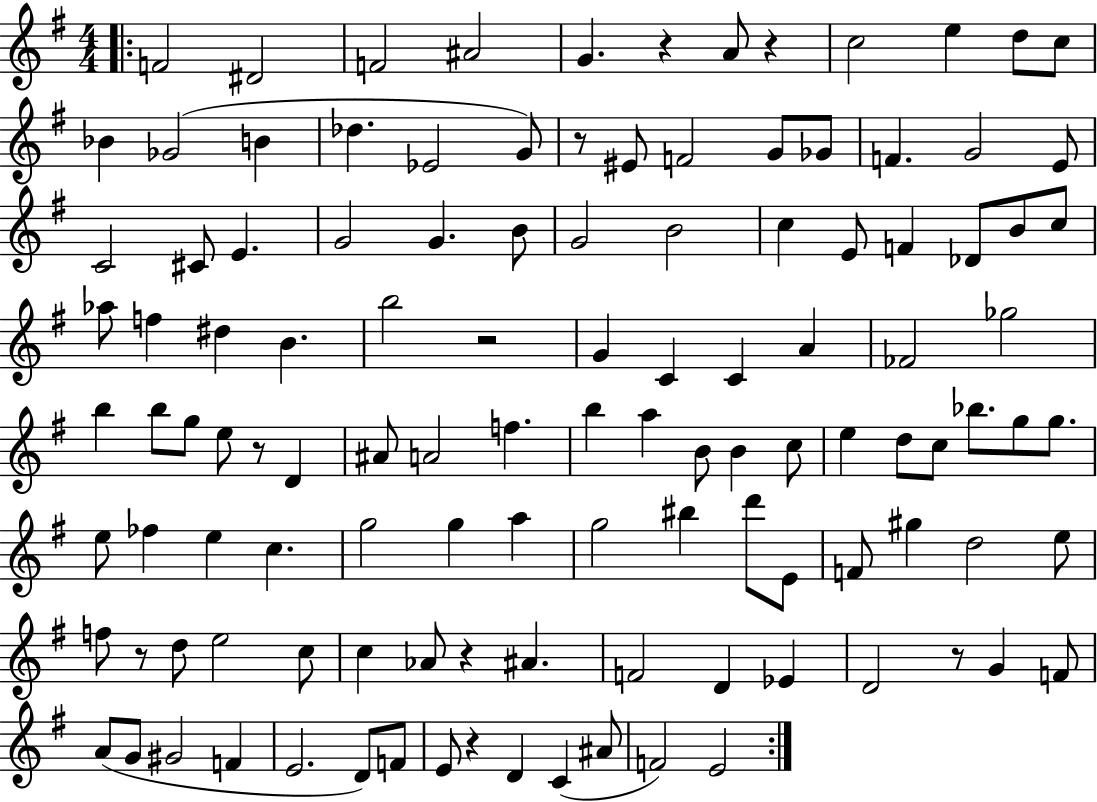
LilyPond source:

{
  \clef treble
  \numericTimeSignature
  \time 4/4
  \key g \major
  \repeat volta 2 { \bar ".|:" f'2 dis'2 | f'2 ais'2 | g'4. r4 a'8 r4 | c''2 e''4 d''8 c''8 | \break bes'4 ges'2( b'4 | des''4. ees'2 g'8) | r8 eis'8 f'2 g'8 ges'8 | f'4. g'2 e'8 | \break c'2 cis'8 e'4. | g'2 g'4. b'8 | g'2 b'2 | c''4 e'8 f'4 des'8 b'8 c''8 | \break aes''8 f''4 dis''4 b'4. | b''2 r2 | g'4 c'4 c'4 a'4 | fes'2 ges''2 | \break b''4 b''8 g''8 e''8 r8 d'4 | ais'8 a'2 f''4. | b''4 a''4 b'8 b'4 c''8 | e''4 d''8 c''8 bes''8. g''8 g''8. | \break e''8 fes''4 e''4 c''4. | g''2 g''4 a''4 | g''2 bis''4 d'''8 e'8 | f'8 gis''4 d''2 e''8 | \break f''8 r8 d''8 e''2 c''8 | c''4 aes'8 r4 ais'4. | f'2 d'4 ees'4 | d'2 r8 g'4 f'8 | \break a'8( g'8 gis'2 f'4 | e'2. d'8) f'8 | e'8 r4 d'4 c'4( ais'8 | f'2) e'2 | \break }
}